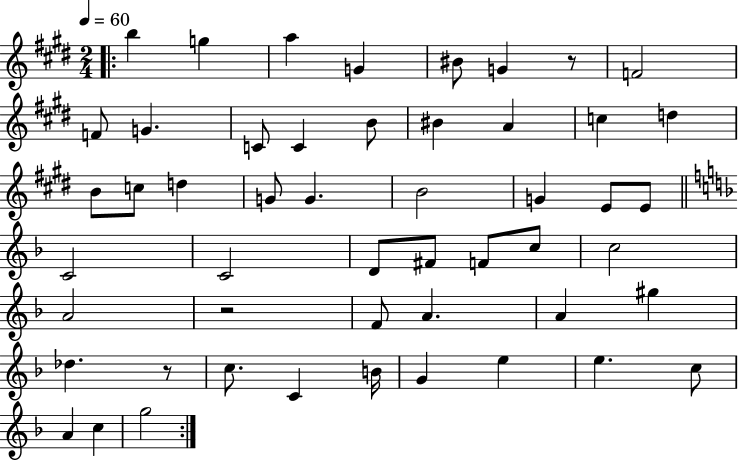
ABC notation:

X:1
T:
M:2/4
L:1/8
Q:1/4=60
K:E
|: b2 =g2 | a2 =G2 | ^B =G2 z | =F4 |
=F =G3 | =C =C2 B | ^B2 A2 | =c2 =d2 |
B =c =d2 | =G =G3 | B4 | =G2 E E ||
K:Dm
C4 | C4 | D ^F =F c | c4 |
A4 | z4 | F A3 | A2 ^g2 |
_d3 z | c3/2 C2 =B/2 | G2 e2 | e3 c |
A2 c2 | g4 :|